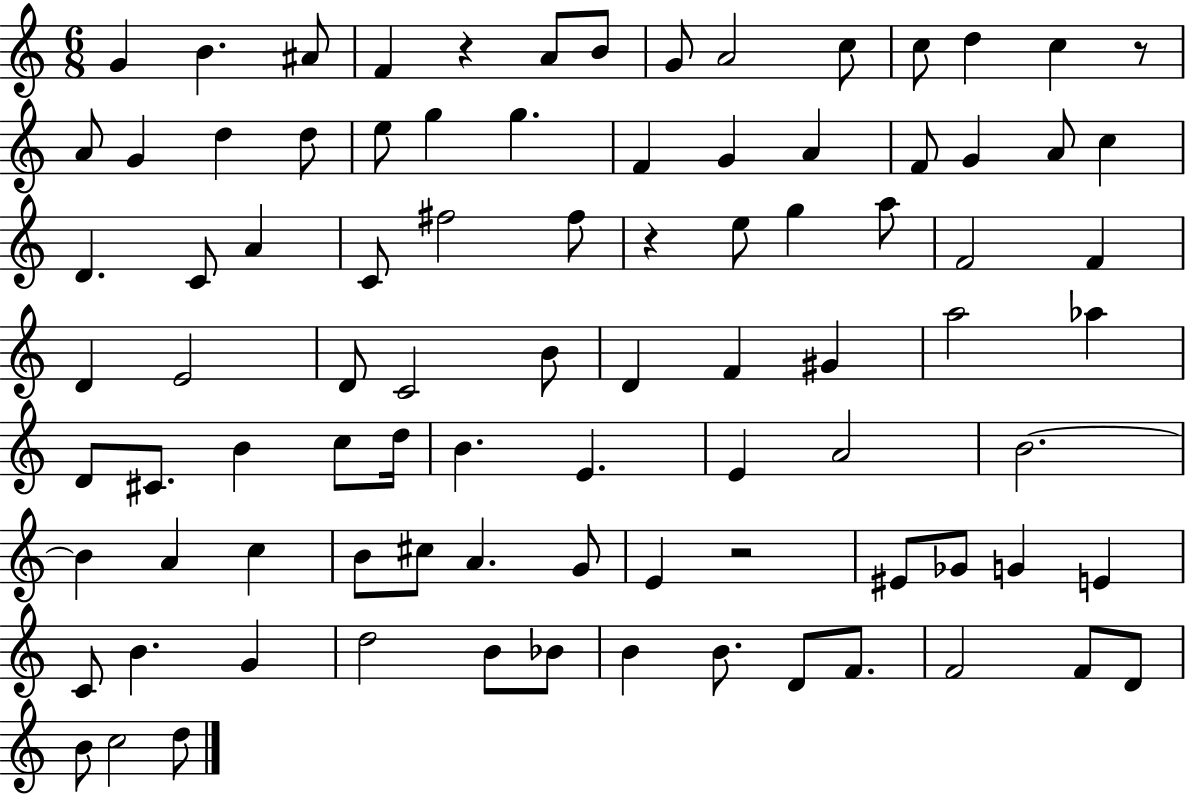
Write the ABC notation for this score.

X:1
T:
M:6/8
L:1/8
K:C
G2 B3 ^A | F2 z2 A B | G A4 c | c d2 c2 z |
A G2 d2 d | e g2 g3 | F2 G2 A2 | F G2 A c2 |
D3 C A2 | C ^f4 ^f | z2 e g2 a | F4 F2 |
D2 E4 | D C4 B | D2 F2 ^G2 | a4 _a2 |
D ^C3/2 B2 =c d/2 | B3 E3 | E2 A4 | B6- |
B2 A2 c2 | B ^c A3 G | E2 z4 | ^E _G =G2 =E2 |
C B3 G2 | d4 B _B | B2 B3/2 D F3/2 | F4 F D |
B c4 d |]